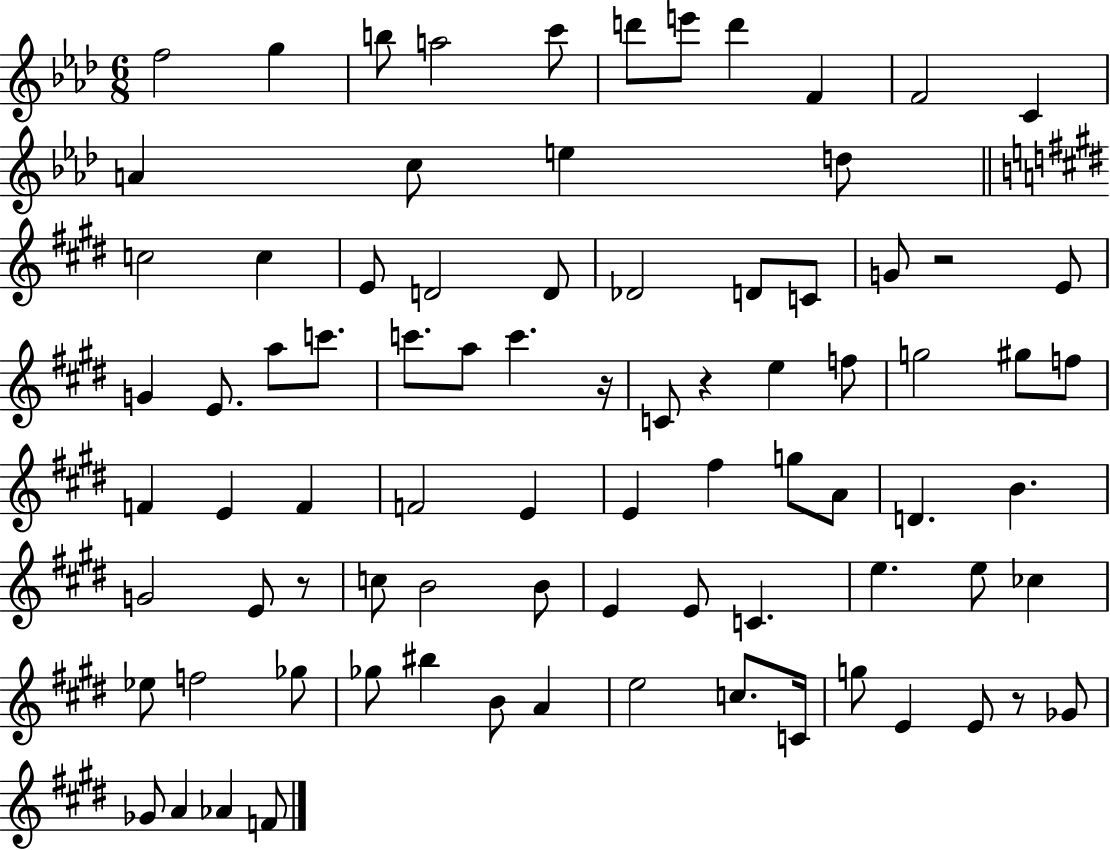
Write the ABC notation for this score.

X:1
T:
M:6/8
L:1/8
K:Ab
f4 g2 | =b =a4 c' | =d' =e' =d'2 F2 | F4 C2 |
=A2 c =e2 =d ||
K:E
=c4 =c2 | E =D4 =D | _D4 =D =C | =G z4 E |
=G2 E3/2 a =c'3/2 | =c'3/2 a =c'3 z/2 | =C z2 e2 =f | =g4 ^g =f |
=F2 E2 =F2 | =F4 E2 | E2 f2 =g A | =D3 B3 |
=G4 E z | =c B4 B | E2 E =C3 | e3 e _c2 |
_e =f4 _g | _g ^b2 =B A2 | e4 =c3/2 =C/2 | =g E2 E z _G |
_G A2 _A2 =F |]